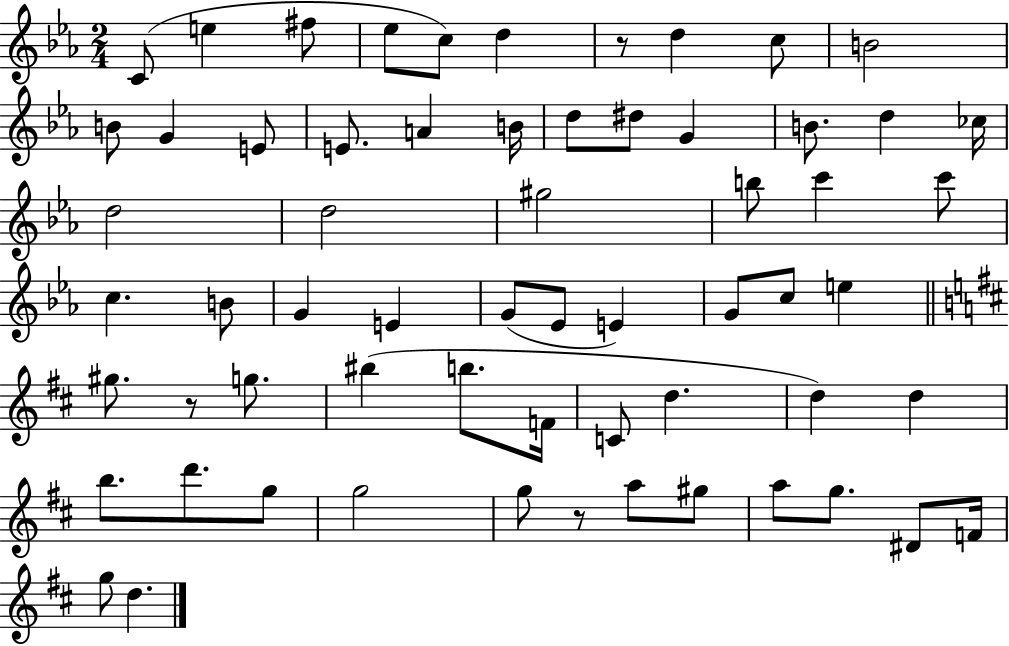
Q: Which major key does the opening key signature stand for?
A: Eb major